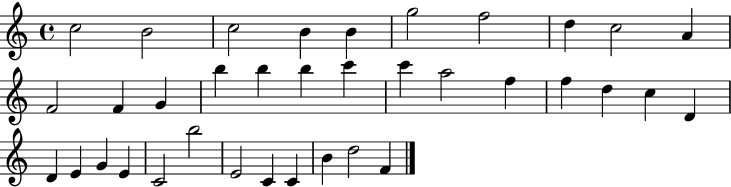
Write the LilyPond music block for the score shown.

{
  \clef treble
  \time 4/4
  \defaultTimeSignature
  \key c \major
  c''2 b'2 | c''2 b'4 b'4 | g''2 f''2 | d''4 c''2 a'4 | \break f'2 f'4 g'4 | b''4 b''4 b''4 c'''4 | c'''4 a''2 f''4 | f''4 d''4 c''4 d'4 | \break d'4 e'4 g'4 e'4 | c'2 b''2 | e'2 c'4 c'4 | b'4 d''2 f'4 | \break \bar "|."
}